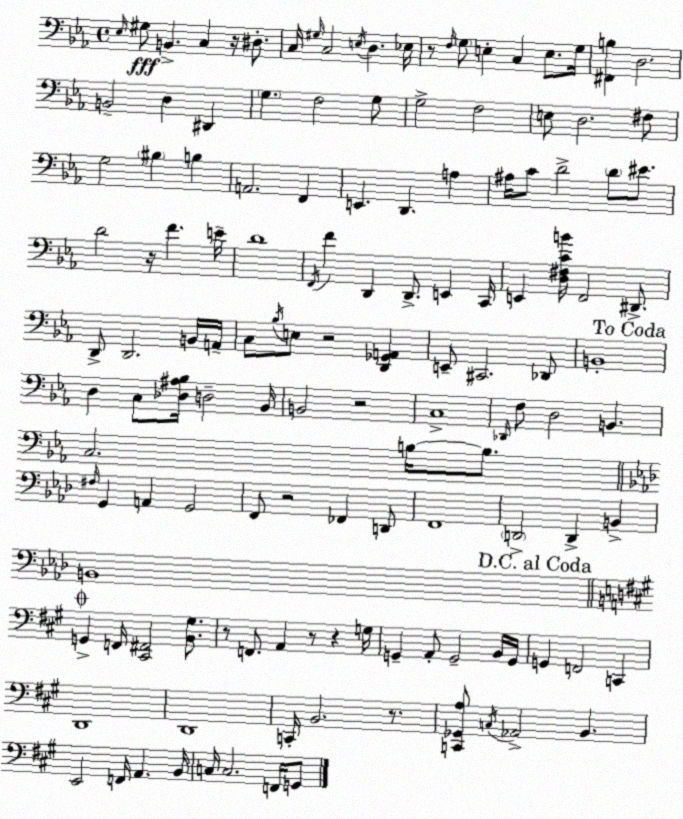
X:1
T:
M:C
L:1/8
K:Cm clef=bass
{E,/2} !fff!^G, !accent!=B,,3 C,2 z/2 .^D,3/2 | C,/2 {^G,/2} C,4 {/=E,/2} D,3 _E,/2 | z {F,/2} G, .=E,2 C,2 =E,3/2 G,/2 | [^F,,=B,]2 D,6 |
!tenuto!=B,,4 D,2 ^D,,2 | G,3 F,4 G, | !accent!G,4 F,4 | =E, D,6 ^F, |
G,4 ^B,2 =B,2 | =A,,6 F,,2 | =E,,3 D,,3 =A,2 | ^A,/2 C !accent!D4 D ^E3/2 |
D4 z/2 F3 !tenuto!=E/2 | D8 | {/F,,/2} F2 D,,2 !accent!D,,3/2 =E,,2 C,,/2 | =E,,2 [D,^F,C=B]/2 =F,,4 !accent!^D,,3/2 |
!accent!D,, D,,6 =B,,/2 !tenuto!=A,,/2 | C, {/B,/2} =E, z4 [D,,_G,,=A,,]2 | !tenuto!=E,, ^C,,6 _D,, | .=B,,8 "^To Coda"|
D,2 C, [_D,^A,B,]/2 !tenuto!=D,4 B,,/2 | =B,,4 z4 | !accent!C,8 | {_D,,/2} F, =D,4 =B,,3 |
C,6 =B,/2- =B,3/2 ||
K:Ab clef=bass
{^F,/2} G,,2 =A,,2 G,,4 | F,, z4 _F,,2 =D,, | F,,8 | !accent!=D,,4 !accent!=D,,2 !accent!=B,,2 |
=B,,8 "^D.C. al Coda"||
K:A clef=bass
!coda!!accent!=G,,2 =F,,/2 [C,,^F,,]4 [B,,^G,]3/2 | z =F,,3/2 A,,2 z z2 =G,/2 | !tenuto!=G,,2 .A,, !tenuto!=G,,4 B,,/2 =G,,/2 | =G,,2 =F,,4 =C,,2 |
D,,8 | D,,8 | .=C,,/2 B,,6 z3/2 | [=C,,_G,,A,] {/=C,/2} !accent!_A,,4 B,,3 |
E,,4 =F,,/2 A,,3 B,,/2 | =C,/2 =C,6 =F,,/2 =G,, |]